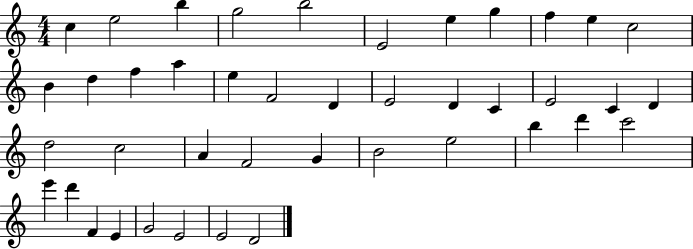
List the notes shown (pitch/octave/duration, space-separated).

C5/q E5/h B5/q G5/h B5/h E4/h E5/q G5/q F5/q E5/q C5/h B4/q D5/q F5/q A5/q E5/q F4/h D4/q E4/h D4/q C4/q E4/h C4/q D4/q D5/h C5/h A4/q F4/h G4/q B4/h E5/h B5/q D6/q C6/h E6/q D6/q F4/q E4/q G4/h E4/h E4/h D4/h